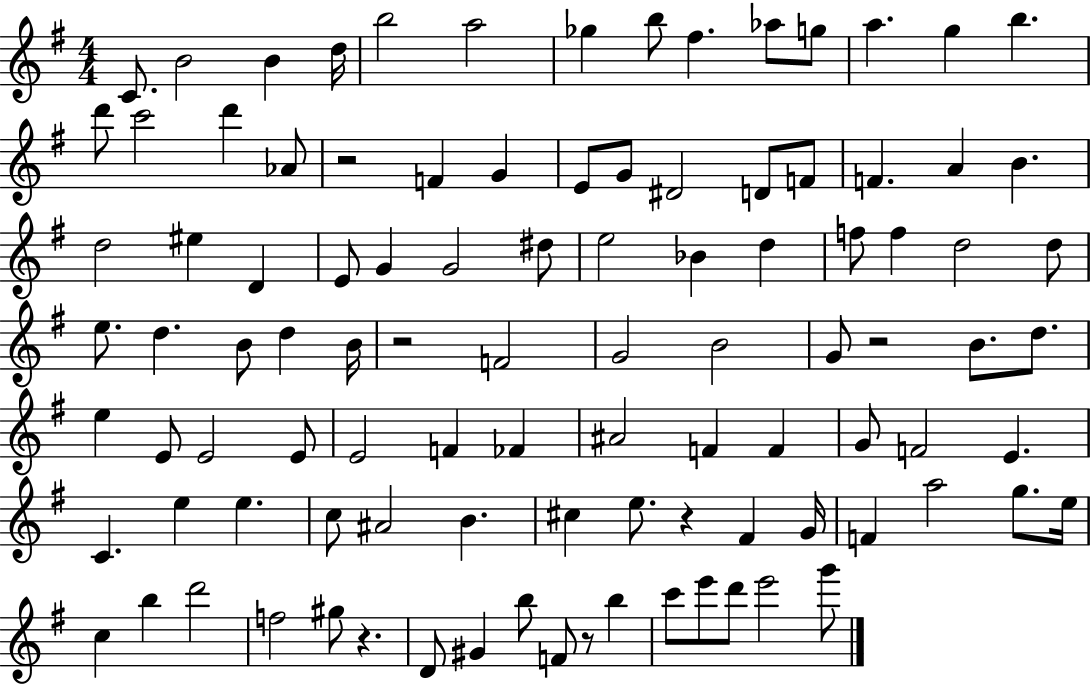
C4/e. B4/h B4/q D5/s B5/h A5/h Gb5/q B5/e F#5/q. Ab5/e G5/e A5/q. G5/q B5/q. D6/e C6/h D6/q Ab4/e R/h F4/q G4/q E4/e G4/e D#4/h D4/e F4/e F4/q. A4/q B4/q. D5/h E#5/q D4/q E4/e G4/q G4/h D#5/e E5/h Bb4/q D5/q F5/e F5/q D5/h D5/e E5/e. D5/q. B4/e D5/q B4/s R/h F4/h G4/h B4/h G4/e R/h B4/e. D5/e. E5/q E4/e E4/h E4/e E4/h F4/q Fb4/q A#4/h F4/q F4/q G4/e F4/h E4/q. C4/q. E5/q E5/q. C5/e A#4/h B4/q. C#5/q E5/e. R/q F#4/q G4/s F4/q A5/h G5/e. E5/s C5/q B5/q D6/h F5/h G#5/e R/q. D4/e G#4/q B5/e F4/e R/e B5/q C6/e E6/e D6/e E6/h G6/e